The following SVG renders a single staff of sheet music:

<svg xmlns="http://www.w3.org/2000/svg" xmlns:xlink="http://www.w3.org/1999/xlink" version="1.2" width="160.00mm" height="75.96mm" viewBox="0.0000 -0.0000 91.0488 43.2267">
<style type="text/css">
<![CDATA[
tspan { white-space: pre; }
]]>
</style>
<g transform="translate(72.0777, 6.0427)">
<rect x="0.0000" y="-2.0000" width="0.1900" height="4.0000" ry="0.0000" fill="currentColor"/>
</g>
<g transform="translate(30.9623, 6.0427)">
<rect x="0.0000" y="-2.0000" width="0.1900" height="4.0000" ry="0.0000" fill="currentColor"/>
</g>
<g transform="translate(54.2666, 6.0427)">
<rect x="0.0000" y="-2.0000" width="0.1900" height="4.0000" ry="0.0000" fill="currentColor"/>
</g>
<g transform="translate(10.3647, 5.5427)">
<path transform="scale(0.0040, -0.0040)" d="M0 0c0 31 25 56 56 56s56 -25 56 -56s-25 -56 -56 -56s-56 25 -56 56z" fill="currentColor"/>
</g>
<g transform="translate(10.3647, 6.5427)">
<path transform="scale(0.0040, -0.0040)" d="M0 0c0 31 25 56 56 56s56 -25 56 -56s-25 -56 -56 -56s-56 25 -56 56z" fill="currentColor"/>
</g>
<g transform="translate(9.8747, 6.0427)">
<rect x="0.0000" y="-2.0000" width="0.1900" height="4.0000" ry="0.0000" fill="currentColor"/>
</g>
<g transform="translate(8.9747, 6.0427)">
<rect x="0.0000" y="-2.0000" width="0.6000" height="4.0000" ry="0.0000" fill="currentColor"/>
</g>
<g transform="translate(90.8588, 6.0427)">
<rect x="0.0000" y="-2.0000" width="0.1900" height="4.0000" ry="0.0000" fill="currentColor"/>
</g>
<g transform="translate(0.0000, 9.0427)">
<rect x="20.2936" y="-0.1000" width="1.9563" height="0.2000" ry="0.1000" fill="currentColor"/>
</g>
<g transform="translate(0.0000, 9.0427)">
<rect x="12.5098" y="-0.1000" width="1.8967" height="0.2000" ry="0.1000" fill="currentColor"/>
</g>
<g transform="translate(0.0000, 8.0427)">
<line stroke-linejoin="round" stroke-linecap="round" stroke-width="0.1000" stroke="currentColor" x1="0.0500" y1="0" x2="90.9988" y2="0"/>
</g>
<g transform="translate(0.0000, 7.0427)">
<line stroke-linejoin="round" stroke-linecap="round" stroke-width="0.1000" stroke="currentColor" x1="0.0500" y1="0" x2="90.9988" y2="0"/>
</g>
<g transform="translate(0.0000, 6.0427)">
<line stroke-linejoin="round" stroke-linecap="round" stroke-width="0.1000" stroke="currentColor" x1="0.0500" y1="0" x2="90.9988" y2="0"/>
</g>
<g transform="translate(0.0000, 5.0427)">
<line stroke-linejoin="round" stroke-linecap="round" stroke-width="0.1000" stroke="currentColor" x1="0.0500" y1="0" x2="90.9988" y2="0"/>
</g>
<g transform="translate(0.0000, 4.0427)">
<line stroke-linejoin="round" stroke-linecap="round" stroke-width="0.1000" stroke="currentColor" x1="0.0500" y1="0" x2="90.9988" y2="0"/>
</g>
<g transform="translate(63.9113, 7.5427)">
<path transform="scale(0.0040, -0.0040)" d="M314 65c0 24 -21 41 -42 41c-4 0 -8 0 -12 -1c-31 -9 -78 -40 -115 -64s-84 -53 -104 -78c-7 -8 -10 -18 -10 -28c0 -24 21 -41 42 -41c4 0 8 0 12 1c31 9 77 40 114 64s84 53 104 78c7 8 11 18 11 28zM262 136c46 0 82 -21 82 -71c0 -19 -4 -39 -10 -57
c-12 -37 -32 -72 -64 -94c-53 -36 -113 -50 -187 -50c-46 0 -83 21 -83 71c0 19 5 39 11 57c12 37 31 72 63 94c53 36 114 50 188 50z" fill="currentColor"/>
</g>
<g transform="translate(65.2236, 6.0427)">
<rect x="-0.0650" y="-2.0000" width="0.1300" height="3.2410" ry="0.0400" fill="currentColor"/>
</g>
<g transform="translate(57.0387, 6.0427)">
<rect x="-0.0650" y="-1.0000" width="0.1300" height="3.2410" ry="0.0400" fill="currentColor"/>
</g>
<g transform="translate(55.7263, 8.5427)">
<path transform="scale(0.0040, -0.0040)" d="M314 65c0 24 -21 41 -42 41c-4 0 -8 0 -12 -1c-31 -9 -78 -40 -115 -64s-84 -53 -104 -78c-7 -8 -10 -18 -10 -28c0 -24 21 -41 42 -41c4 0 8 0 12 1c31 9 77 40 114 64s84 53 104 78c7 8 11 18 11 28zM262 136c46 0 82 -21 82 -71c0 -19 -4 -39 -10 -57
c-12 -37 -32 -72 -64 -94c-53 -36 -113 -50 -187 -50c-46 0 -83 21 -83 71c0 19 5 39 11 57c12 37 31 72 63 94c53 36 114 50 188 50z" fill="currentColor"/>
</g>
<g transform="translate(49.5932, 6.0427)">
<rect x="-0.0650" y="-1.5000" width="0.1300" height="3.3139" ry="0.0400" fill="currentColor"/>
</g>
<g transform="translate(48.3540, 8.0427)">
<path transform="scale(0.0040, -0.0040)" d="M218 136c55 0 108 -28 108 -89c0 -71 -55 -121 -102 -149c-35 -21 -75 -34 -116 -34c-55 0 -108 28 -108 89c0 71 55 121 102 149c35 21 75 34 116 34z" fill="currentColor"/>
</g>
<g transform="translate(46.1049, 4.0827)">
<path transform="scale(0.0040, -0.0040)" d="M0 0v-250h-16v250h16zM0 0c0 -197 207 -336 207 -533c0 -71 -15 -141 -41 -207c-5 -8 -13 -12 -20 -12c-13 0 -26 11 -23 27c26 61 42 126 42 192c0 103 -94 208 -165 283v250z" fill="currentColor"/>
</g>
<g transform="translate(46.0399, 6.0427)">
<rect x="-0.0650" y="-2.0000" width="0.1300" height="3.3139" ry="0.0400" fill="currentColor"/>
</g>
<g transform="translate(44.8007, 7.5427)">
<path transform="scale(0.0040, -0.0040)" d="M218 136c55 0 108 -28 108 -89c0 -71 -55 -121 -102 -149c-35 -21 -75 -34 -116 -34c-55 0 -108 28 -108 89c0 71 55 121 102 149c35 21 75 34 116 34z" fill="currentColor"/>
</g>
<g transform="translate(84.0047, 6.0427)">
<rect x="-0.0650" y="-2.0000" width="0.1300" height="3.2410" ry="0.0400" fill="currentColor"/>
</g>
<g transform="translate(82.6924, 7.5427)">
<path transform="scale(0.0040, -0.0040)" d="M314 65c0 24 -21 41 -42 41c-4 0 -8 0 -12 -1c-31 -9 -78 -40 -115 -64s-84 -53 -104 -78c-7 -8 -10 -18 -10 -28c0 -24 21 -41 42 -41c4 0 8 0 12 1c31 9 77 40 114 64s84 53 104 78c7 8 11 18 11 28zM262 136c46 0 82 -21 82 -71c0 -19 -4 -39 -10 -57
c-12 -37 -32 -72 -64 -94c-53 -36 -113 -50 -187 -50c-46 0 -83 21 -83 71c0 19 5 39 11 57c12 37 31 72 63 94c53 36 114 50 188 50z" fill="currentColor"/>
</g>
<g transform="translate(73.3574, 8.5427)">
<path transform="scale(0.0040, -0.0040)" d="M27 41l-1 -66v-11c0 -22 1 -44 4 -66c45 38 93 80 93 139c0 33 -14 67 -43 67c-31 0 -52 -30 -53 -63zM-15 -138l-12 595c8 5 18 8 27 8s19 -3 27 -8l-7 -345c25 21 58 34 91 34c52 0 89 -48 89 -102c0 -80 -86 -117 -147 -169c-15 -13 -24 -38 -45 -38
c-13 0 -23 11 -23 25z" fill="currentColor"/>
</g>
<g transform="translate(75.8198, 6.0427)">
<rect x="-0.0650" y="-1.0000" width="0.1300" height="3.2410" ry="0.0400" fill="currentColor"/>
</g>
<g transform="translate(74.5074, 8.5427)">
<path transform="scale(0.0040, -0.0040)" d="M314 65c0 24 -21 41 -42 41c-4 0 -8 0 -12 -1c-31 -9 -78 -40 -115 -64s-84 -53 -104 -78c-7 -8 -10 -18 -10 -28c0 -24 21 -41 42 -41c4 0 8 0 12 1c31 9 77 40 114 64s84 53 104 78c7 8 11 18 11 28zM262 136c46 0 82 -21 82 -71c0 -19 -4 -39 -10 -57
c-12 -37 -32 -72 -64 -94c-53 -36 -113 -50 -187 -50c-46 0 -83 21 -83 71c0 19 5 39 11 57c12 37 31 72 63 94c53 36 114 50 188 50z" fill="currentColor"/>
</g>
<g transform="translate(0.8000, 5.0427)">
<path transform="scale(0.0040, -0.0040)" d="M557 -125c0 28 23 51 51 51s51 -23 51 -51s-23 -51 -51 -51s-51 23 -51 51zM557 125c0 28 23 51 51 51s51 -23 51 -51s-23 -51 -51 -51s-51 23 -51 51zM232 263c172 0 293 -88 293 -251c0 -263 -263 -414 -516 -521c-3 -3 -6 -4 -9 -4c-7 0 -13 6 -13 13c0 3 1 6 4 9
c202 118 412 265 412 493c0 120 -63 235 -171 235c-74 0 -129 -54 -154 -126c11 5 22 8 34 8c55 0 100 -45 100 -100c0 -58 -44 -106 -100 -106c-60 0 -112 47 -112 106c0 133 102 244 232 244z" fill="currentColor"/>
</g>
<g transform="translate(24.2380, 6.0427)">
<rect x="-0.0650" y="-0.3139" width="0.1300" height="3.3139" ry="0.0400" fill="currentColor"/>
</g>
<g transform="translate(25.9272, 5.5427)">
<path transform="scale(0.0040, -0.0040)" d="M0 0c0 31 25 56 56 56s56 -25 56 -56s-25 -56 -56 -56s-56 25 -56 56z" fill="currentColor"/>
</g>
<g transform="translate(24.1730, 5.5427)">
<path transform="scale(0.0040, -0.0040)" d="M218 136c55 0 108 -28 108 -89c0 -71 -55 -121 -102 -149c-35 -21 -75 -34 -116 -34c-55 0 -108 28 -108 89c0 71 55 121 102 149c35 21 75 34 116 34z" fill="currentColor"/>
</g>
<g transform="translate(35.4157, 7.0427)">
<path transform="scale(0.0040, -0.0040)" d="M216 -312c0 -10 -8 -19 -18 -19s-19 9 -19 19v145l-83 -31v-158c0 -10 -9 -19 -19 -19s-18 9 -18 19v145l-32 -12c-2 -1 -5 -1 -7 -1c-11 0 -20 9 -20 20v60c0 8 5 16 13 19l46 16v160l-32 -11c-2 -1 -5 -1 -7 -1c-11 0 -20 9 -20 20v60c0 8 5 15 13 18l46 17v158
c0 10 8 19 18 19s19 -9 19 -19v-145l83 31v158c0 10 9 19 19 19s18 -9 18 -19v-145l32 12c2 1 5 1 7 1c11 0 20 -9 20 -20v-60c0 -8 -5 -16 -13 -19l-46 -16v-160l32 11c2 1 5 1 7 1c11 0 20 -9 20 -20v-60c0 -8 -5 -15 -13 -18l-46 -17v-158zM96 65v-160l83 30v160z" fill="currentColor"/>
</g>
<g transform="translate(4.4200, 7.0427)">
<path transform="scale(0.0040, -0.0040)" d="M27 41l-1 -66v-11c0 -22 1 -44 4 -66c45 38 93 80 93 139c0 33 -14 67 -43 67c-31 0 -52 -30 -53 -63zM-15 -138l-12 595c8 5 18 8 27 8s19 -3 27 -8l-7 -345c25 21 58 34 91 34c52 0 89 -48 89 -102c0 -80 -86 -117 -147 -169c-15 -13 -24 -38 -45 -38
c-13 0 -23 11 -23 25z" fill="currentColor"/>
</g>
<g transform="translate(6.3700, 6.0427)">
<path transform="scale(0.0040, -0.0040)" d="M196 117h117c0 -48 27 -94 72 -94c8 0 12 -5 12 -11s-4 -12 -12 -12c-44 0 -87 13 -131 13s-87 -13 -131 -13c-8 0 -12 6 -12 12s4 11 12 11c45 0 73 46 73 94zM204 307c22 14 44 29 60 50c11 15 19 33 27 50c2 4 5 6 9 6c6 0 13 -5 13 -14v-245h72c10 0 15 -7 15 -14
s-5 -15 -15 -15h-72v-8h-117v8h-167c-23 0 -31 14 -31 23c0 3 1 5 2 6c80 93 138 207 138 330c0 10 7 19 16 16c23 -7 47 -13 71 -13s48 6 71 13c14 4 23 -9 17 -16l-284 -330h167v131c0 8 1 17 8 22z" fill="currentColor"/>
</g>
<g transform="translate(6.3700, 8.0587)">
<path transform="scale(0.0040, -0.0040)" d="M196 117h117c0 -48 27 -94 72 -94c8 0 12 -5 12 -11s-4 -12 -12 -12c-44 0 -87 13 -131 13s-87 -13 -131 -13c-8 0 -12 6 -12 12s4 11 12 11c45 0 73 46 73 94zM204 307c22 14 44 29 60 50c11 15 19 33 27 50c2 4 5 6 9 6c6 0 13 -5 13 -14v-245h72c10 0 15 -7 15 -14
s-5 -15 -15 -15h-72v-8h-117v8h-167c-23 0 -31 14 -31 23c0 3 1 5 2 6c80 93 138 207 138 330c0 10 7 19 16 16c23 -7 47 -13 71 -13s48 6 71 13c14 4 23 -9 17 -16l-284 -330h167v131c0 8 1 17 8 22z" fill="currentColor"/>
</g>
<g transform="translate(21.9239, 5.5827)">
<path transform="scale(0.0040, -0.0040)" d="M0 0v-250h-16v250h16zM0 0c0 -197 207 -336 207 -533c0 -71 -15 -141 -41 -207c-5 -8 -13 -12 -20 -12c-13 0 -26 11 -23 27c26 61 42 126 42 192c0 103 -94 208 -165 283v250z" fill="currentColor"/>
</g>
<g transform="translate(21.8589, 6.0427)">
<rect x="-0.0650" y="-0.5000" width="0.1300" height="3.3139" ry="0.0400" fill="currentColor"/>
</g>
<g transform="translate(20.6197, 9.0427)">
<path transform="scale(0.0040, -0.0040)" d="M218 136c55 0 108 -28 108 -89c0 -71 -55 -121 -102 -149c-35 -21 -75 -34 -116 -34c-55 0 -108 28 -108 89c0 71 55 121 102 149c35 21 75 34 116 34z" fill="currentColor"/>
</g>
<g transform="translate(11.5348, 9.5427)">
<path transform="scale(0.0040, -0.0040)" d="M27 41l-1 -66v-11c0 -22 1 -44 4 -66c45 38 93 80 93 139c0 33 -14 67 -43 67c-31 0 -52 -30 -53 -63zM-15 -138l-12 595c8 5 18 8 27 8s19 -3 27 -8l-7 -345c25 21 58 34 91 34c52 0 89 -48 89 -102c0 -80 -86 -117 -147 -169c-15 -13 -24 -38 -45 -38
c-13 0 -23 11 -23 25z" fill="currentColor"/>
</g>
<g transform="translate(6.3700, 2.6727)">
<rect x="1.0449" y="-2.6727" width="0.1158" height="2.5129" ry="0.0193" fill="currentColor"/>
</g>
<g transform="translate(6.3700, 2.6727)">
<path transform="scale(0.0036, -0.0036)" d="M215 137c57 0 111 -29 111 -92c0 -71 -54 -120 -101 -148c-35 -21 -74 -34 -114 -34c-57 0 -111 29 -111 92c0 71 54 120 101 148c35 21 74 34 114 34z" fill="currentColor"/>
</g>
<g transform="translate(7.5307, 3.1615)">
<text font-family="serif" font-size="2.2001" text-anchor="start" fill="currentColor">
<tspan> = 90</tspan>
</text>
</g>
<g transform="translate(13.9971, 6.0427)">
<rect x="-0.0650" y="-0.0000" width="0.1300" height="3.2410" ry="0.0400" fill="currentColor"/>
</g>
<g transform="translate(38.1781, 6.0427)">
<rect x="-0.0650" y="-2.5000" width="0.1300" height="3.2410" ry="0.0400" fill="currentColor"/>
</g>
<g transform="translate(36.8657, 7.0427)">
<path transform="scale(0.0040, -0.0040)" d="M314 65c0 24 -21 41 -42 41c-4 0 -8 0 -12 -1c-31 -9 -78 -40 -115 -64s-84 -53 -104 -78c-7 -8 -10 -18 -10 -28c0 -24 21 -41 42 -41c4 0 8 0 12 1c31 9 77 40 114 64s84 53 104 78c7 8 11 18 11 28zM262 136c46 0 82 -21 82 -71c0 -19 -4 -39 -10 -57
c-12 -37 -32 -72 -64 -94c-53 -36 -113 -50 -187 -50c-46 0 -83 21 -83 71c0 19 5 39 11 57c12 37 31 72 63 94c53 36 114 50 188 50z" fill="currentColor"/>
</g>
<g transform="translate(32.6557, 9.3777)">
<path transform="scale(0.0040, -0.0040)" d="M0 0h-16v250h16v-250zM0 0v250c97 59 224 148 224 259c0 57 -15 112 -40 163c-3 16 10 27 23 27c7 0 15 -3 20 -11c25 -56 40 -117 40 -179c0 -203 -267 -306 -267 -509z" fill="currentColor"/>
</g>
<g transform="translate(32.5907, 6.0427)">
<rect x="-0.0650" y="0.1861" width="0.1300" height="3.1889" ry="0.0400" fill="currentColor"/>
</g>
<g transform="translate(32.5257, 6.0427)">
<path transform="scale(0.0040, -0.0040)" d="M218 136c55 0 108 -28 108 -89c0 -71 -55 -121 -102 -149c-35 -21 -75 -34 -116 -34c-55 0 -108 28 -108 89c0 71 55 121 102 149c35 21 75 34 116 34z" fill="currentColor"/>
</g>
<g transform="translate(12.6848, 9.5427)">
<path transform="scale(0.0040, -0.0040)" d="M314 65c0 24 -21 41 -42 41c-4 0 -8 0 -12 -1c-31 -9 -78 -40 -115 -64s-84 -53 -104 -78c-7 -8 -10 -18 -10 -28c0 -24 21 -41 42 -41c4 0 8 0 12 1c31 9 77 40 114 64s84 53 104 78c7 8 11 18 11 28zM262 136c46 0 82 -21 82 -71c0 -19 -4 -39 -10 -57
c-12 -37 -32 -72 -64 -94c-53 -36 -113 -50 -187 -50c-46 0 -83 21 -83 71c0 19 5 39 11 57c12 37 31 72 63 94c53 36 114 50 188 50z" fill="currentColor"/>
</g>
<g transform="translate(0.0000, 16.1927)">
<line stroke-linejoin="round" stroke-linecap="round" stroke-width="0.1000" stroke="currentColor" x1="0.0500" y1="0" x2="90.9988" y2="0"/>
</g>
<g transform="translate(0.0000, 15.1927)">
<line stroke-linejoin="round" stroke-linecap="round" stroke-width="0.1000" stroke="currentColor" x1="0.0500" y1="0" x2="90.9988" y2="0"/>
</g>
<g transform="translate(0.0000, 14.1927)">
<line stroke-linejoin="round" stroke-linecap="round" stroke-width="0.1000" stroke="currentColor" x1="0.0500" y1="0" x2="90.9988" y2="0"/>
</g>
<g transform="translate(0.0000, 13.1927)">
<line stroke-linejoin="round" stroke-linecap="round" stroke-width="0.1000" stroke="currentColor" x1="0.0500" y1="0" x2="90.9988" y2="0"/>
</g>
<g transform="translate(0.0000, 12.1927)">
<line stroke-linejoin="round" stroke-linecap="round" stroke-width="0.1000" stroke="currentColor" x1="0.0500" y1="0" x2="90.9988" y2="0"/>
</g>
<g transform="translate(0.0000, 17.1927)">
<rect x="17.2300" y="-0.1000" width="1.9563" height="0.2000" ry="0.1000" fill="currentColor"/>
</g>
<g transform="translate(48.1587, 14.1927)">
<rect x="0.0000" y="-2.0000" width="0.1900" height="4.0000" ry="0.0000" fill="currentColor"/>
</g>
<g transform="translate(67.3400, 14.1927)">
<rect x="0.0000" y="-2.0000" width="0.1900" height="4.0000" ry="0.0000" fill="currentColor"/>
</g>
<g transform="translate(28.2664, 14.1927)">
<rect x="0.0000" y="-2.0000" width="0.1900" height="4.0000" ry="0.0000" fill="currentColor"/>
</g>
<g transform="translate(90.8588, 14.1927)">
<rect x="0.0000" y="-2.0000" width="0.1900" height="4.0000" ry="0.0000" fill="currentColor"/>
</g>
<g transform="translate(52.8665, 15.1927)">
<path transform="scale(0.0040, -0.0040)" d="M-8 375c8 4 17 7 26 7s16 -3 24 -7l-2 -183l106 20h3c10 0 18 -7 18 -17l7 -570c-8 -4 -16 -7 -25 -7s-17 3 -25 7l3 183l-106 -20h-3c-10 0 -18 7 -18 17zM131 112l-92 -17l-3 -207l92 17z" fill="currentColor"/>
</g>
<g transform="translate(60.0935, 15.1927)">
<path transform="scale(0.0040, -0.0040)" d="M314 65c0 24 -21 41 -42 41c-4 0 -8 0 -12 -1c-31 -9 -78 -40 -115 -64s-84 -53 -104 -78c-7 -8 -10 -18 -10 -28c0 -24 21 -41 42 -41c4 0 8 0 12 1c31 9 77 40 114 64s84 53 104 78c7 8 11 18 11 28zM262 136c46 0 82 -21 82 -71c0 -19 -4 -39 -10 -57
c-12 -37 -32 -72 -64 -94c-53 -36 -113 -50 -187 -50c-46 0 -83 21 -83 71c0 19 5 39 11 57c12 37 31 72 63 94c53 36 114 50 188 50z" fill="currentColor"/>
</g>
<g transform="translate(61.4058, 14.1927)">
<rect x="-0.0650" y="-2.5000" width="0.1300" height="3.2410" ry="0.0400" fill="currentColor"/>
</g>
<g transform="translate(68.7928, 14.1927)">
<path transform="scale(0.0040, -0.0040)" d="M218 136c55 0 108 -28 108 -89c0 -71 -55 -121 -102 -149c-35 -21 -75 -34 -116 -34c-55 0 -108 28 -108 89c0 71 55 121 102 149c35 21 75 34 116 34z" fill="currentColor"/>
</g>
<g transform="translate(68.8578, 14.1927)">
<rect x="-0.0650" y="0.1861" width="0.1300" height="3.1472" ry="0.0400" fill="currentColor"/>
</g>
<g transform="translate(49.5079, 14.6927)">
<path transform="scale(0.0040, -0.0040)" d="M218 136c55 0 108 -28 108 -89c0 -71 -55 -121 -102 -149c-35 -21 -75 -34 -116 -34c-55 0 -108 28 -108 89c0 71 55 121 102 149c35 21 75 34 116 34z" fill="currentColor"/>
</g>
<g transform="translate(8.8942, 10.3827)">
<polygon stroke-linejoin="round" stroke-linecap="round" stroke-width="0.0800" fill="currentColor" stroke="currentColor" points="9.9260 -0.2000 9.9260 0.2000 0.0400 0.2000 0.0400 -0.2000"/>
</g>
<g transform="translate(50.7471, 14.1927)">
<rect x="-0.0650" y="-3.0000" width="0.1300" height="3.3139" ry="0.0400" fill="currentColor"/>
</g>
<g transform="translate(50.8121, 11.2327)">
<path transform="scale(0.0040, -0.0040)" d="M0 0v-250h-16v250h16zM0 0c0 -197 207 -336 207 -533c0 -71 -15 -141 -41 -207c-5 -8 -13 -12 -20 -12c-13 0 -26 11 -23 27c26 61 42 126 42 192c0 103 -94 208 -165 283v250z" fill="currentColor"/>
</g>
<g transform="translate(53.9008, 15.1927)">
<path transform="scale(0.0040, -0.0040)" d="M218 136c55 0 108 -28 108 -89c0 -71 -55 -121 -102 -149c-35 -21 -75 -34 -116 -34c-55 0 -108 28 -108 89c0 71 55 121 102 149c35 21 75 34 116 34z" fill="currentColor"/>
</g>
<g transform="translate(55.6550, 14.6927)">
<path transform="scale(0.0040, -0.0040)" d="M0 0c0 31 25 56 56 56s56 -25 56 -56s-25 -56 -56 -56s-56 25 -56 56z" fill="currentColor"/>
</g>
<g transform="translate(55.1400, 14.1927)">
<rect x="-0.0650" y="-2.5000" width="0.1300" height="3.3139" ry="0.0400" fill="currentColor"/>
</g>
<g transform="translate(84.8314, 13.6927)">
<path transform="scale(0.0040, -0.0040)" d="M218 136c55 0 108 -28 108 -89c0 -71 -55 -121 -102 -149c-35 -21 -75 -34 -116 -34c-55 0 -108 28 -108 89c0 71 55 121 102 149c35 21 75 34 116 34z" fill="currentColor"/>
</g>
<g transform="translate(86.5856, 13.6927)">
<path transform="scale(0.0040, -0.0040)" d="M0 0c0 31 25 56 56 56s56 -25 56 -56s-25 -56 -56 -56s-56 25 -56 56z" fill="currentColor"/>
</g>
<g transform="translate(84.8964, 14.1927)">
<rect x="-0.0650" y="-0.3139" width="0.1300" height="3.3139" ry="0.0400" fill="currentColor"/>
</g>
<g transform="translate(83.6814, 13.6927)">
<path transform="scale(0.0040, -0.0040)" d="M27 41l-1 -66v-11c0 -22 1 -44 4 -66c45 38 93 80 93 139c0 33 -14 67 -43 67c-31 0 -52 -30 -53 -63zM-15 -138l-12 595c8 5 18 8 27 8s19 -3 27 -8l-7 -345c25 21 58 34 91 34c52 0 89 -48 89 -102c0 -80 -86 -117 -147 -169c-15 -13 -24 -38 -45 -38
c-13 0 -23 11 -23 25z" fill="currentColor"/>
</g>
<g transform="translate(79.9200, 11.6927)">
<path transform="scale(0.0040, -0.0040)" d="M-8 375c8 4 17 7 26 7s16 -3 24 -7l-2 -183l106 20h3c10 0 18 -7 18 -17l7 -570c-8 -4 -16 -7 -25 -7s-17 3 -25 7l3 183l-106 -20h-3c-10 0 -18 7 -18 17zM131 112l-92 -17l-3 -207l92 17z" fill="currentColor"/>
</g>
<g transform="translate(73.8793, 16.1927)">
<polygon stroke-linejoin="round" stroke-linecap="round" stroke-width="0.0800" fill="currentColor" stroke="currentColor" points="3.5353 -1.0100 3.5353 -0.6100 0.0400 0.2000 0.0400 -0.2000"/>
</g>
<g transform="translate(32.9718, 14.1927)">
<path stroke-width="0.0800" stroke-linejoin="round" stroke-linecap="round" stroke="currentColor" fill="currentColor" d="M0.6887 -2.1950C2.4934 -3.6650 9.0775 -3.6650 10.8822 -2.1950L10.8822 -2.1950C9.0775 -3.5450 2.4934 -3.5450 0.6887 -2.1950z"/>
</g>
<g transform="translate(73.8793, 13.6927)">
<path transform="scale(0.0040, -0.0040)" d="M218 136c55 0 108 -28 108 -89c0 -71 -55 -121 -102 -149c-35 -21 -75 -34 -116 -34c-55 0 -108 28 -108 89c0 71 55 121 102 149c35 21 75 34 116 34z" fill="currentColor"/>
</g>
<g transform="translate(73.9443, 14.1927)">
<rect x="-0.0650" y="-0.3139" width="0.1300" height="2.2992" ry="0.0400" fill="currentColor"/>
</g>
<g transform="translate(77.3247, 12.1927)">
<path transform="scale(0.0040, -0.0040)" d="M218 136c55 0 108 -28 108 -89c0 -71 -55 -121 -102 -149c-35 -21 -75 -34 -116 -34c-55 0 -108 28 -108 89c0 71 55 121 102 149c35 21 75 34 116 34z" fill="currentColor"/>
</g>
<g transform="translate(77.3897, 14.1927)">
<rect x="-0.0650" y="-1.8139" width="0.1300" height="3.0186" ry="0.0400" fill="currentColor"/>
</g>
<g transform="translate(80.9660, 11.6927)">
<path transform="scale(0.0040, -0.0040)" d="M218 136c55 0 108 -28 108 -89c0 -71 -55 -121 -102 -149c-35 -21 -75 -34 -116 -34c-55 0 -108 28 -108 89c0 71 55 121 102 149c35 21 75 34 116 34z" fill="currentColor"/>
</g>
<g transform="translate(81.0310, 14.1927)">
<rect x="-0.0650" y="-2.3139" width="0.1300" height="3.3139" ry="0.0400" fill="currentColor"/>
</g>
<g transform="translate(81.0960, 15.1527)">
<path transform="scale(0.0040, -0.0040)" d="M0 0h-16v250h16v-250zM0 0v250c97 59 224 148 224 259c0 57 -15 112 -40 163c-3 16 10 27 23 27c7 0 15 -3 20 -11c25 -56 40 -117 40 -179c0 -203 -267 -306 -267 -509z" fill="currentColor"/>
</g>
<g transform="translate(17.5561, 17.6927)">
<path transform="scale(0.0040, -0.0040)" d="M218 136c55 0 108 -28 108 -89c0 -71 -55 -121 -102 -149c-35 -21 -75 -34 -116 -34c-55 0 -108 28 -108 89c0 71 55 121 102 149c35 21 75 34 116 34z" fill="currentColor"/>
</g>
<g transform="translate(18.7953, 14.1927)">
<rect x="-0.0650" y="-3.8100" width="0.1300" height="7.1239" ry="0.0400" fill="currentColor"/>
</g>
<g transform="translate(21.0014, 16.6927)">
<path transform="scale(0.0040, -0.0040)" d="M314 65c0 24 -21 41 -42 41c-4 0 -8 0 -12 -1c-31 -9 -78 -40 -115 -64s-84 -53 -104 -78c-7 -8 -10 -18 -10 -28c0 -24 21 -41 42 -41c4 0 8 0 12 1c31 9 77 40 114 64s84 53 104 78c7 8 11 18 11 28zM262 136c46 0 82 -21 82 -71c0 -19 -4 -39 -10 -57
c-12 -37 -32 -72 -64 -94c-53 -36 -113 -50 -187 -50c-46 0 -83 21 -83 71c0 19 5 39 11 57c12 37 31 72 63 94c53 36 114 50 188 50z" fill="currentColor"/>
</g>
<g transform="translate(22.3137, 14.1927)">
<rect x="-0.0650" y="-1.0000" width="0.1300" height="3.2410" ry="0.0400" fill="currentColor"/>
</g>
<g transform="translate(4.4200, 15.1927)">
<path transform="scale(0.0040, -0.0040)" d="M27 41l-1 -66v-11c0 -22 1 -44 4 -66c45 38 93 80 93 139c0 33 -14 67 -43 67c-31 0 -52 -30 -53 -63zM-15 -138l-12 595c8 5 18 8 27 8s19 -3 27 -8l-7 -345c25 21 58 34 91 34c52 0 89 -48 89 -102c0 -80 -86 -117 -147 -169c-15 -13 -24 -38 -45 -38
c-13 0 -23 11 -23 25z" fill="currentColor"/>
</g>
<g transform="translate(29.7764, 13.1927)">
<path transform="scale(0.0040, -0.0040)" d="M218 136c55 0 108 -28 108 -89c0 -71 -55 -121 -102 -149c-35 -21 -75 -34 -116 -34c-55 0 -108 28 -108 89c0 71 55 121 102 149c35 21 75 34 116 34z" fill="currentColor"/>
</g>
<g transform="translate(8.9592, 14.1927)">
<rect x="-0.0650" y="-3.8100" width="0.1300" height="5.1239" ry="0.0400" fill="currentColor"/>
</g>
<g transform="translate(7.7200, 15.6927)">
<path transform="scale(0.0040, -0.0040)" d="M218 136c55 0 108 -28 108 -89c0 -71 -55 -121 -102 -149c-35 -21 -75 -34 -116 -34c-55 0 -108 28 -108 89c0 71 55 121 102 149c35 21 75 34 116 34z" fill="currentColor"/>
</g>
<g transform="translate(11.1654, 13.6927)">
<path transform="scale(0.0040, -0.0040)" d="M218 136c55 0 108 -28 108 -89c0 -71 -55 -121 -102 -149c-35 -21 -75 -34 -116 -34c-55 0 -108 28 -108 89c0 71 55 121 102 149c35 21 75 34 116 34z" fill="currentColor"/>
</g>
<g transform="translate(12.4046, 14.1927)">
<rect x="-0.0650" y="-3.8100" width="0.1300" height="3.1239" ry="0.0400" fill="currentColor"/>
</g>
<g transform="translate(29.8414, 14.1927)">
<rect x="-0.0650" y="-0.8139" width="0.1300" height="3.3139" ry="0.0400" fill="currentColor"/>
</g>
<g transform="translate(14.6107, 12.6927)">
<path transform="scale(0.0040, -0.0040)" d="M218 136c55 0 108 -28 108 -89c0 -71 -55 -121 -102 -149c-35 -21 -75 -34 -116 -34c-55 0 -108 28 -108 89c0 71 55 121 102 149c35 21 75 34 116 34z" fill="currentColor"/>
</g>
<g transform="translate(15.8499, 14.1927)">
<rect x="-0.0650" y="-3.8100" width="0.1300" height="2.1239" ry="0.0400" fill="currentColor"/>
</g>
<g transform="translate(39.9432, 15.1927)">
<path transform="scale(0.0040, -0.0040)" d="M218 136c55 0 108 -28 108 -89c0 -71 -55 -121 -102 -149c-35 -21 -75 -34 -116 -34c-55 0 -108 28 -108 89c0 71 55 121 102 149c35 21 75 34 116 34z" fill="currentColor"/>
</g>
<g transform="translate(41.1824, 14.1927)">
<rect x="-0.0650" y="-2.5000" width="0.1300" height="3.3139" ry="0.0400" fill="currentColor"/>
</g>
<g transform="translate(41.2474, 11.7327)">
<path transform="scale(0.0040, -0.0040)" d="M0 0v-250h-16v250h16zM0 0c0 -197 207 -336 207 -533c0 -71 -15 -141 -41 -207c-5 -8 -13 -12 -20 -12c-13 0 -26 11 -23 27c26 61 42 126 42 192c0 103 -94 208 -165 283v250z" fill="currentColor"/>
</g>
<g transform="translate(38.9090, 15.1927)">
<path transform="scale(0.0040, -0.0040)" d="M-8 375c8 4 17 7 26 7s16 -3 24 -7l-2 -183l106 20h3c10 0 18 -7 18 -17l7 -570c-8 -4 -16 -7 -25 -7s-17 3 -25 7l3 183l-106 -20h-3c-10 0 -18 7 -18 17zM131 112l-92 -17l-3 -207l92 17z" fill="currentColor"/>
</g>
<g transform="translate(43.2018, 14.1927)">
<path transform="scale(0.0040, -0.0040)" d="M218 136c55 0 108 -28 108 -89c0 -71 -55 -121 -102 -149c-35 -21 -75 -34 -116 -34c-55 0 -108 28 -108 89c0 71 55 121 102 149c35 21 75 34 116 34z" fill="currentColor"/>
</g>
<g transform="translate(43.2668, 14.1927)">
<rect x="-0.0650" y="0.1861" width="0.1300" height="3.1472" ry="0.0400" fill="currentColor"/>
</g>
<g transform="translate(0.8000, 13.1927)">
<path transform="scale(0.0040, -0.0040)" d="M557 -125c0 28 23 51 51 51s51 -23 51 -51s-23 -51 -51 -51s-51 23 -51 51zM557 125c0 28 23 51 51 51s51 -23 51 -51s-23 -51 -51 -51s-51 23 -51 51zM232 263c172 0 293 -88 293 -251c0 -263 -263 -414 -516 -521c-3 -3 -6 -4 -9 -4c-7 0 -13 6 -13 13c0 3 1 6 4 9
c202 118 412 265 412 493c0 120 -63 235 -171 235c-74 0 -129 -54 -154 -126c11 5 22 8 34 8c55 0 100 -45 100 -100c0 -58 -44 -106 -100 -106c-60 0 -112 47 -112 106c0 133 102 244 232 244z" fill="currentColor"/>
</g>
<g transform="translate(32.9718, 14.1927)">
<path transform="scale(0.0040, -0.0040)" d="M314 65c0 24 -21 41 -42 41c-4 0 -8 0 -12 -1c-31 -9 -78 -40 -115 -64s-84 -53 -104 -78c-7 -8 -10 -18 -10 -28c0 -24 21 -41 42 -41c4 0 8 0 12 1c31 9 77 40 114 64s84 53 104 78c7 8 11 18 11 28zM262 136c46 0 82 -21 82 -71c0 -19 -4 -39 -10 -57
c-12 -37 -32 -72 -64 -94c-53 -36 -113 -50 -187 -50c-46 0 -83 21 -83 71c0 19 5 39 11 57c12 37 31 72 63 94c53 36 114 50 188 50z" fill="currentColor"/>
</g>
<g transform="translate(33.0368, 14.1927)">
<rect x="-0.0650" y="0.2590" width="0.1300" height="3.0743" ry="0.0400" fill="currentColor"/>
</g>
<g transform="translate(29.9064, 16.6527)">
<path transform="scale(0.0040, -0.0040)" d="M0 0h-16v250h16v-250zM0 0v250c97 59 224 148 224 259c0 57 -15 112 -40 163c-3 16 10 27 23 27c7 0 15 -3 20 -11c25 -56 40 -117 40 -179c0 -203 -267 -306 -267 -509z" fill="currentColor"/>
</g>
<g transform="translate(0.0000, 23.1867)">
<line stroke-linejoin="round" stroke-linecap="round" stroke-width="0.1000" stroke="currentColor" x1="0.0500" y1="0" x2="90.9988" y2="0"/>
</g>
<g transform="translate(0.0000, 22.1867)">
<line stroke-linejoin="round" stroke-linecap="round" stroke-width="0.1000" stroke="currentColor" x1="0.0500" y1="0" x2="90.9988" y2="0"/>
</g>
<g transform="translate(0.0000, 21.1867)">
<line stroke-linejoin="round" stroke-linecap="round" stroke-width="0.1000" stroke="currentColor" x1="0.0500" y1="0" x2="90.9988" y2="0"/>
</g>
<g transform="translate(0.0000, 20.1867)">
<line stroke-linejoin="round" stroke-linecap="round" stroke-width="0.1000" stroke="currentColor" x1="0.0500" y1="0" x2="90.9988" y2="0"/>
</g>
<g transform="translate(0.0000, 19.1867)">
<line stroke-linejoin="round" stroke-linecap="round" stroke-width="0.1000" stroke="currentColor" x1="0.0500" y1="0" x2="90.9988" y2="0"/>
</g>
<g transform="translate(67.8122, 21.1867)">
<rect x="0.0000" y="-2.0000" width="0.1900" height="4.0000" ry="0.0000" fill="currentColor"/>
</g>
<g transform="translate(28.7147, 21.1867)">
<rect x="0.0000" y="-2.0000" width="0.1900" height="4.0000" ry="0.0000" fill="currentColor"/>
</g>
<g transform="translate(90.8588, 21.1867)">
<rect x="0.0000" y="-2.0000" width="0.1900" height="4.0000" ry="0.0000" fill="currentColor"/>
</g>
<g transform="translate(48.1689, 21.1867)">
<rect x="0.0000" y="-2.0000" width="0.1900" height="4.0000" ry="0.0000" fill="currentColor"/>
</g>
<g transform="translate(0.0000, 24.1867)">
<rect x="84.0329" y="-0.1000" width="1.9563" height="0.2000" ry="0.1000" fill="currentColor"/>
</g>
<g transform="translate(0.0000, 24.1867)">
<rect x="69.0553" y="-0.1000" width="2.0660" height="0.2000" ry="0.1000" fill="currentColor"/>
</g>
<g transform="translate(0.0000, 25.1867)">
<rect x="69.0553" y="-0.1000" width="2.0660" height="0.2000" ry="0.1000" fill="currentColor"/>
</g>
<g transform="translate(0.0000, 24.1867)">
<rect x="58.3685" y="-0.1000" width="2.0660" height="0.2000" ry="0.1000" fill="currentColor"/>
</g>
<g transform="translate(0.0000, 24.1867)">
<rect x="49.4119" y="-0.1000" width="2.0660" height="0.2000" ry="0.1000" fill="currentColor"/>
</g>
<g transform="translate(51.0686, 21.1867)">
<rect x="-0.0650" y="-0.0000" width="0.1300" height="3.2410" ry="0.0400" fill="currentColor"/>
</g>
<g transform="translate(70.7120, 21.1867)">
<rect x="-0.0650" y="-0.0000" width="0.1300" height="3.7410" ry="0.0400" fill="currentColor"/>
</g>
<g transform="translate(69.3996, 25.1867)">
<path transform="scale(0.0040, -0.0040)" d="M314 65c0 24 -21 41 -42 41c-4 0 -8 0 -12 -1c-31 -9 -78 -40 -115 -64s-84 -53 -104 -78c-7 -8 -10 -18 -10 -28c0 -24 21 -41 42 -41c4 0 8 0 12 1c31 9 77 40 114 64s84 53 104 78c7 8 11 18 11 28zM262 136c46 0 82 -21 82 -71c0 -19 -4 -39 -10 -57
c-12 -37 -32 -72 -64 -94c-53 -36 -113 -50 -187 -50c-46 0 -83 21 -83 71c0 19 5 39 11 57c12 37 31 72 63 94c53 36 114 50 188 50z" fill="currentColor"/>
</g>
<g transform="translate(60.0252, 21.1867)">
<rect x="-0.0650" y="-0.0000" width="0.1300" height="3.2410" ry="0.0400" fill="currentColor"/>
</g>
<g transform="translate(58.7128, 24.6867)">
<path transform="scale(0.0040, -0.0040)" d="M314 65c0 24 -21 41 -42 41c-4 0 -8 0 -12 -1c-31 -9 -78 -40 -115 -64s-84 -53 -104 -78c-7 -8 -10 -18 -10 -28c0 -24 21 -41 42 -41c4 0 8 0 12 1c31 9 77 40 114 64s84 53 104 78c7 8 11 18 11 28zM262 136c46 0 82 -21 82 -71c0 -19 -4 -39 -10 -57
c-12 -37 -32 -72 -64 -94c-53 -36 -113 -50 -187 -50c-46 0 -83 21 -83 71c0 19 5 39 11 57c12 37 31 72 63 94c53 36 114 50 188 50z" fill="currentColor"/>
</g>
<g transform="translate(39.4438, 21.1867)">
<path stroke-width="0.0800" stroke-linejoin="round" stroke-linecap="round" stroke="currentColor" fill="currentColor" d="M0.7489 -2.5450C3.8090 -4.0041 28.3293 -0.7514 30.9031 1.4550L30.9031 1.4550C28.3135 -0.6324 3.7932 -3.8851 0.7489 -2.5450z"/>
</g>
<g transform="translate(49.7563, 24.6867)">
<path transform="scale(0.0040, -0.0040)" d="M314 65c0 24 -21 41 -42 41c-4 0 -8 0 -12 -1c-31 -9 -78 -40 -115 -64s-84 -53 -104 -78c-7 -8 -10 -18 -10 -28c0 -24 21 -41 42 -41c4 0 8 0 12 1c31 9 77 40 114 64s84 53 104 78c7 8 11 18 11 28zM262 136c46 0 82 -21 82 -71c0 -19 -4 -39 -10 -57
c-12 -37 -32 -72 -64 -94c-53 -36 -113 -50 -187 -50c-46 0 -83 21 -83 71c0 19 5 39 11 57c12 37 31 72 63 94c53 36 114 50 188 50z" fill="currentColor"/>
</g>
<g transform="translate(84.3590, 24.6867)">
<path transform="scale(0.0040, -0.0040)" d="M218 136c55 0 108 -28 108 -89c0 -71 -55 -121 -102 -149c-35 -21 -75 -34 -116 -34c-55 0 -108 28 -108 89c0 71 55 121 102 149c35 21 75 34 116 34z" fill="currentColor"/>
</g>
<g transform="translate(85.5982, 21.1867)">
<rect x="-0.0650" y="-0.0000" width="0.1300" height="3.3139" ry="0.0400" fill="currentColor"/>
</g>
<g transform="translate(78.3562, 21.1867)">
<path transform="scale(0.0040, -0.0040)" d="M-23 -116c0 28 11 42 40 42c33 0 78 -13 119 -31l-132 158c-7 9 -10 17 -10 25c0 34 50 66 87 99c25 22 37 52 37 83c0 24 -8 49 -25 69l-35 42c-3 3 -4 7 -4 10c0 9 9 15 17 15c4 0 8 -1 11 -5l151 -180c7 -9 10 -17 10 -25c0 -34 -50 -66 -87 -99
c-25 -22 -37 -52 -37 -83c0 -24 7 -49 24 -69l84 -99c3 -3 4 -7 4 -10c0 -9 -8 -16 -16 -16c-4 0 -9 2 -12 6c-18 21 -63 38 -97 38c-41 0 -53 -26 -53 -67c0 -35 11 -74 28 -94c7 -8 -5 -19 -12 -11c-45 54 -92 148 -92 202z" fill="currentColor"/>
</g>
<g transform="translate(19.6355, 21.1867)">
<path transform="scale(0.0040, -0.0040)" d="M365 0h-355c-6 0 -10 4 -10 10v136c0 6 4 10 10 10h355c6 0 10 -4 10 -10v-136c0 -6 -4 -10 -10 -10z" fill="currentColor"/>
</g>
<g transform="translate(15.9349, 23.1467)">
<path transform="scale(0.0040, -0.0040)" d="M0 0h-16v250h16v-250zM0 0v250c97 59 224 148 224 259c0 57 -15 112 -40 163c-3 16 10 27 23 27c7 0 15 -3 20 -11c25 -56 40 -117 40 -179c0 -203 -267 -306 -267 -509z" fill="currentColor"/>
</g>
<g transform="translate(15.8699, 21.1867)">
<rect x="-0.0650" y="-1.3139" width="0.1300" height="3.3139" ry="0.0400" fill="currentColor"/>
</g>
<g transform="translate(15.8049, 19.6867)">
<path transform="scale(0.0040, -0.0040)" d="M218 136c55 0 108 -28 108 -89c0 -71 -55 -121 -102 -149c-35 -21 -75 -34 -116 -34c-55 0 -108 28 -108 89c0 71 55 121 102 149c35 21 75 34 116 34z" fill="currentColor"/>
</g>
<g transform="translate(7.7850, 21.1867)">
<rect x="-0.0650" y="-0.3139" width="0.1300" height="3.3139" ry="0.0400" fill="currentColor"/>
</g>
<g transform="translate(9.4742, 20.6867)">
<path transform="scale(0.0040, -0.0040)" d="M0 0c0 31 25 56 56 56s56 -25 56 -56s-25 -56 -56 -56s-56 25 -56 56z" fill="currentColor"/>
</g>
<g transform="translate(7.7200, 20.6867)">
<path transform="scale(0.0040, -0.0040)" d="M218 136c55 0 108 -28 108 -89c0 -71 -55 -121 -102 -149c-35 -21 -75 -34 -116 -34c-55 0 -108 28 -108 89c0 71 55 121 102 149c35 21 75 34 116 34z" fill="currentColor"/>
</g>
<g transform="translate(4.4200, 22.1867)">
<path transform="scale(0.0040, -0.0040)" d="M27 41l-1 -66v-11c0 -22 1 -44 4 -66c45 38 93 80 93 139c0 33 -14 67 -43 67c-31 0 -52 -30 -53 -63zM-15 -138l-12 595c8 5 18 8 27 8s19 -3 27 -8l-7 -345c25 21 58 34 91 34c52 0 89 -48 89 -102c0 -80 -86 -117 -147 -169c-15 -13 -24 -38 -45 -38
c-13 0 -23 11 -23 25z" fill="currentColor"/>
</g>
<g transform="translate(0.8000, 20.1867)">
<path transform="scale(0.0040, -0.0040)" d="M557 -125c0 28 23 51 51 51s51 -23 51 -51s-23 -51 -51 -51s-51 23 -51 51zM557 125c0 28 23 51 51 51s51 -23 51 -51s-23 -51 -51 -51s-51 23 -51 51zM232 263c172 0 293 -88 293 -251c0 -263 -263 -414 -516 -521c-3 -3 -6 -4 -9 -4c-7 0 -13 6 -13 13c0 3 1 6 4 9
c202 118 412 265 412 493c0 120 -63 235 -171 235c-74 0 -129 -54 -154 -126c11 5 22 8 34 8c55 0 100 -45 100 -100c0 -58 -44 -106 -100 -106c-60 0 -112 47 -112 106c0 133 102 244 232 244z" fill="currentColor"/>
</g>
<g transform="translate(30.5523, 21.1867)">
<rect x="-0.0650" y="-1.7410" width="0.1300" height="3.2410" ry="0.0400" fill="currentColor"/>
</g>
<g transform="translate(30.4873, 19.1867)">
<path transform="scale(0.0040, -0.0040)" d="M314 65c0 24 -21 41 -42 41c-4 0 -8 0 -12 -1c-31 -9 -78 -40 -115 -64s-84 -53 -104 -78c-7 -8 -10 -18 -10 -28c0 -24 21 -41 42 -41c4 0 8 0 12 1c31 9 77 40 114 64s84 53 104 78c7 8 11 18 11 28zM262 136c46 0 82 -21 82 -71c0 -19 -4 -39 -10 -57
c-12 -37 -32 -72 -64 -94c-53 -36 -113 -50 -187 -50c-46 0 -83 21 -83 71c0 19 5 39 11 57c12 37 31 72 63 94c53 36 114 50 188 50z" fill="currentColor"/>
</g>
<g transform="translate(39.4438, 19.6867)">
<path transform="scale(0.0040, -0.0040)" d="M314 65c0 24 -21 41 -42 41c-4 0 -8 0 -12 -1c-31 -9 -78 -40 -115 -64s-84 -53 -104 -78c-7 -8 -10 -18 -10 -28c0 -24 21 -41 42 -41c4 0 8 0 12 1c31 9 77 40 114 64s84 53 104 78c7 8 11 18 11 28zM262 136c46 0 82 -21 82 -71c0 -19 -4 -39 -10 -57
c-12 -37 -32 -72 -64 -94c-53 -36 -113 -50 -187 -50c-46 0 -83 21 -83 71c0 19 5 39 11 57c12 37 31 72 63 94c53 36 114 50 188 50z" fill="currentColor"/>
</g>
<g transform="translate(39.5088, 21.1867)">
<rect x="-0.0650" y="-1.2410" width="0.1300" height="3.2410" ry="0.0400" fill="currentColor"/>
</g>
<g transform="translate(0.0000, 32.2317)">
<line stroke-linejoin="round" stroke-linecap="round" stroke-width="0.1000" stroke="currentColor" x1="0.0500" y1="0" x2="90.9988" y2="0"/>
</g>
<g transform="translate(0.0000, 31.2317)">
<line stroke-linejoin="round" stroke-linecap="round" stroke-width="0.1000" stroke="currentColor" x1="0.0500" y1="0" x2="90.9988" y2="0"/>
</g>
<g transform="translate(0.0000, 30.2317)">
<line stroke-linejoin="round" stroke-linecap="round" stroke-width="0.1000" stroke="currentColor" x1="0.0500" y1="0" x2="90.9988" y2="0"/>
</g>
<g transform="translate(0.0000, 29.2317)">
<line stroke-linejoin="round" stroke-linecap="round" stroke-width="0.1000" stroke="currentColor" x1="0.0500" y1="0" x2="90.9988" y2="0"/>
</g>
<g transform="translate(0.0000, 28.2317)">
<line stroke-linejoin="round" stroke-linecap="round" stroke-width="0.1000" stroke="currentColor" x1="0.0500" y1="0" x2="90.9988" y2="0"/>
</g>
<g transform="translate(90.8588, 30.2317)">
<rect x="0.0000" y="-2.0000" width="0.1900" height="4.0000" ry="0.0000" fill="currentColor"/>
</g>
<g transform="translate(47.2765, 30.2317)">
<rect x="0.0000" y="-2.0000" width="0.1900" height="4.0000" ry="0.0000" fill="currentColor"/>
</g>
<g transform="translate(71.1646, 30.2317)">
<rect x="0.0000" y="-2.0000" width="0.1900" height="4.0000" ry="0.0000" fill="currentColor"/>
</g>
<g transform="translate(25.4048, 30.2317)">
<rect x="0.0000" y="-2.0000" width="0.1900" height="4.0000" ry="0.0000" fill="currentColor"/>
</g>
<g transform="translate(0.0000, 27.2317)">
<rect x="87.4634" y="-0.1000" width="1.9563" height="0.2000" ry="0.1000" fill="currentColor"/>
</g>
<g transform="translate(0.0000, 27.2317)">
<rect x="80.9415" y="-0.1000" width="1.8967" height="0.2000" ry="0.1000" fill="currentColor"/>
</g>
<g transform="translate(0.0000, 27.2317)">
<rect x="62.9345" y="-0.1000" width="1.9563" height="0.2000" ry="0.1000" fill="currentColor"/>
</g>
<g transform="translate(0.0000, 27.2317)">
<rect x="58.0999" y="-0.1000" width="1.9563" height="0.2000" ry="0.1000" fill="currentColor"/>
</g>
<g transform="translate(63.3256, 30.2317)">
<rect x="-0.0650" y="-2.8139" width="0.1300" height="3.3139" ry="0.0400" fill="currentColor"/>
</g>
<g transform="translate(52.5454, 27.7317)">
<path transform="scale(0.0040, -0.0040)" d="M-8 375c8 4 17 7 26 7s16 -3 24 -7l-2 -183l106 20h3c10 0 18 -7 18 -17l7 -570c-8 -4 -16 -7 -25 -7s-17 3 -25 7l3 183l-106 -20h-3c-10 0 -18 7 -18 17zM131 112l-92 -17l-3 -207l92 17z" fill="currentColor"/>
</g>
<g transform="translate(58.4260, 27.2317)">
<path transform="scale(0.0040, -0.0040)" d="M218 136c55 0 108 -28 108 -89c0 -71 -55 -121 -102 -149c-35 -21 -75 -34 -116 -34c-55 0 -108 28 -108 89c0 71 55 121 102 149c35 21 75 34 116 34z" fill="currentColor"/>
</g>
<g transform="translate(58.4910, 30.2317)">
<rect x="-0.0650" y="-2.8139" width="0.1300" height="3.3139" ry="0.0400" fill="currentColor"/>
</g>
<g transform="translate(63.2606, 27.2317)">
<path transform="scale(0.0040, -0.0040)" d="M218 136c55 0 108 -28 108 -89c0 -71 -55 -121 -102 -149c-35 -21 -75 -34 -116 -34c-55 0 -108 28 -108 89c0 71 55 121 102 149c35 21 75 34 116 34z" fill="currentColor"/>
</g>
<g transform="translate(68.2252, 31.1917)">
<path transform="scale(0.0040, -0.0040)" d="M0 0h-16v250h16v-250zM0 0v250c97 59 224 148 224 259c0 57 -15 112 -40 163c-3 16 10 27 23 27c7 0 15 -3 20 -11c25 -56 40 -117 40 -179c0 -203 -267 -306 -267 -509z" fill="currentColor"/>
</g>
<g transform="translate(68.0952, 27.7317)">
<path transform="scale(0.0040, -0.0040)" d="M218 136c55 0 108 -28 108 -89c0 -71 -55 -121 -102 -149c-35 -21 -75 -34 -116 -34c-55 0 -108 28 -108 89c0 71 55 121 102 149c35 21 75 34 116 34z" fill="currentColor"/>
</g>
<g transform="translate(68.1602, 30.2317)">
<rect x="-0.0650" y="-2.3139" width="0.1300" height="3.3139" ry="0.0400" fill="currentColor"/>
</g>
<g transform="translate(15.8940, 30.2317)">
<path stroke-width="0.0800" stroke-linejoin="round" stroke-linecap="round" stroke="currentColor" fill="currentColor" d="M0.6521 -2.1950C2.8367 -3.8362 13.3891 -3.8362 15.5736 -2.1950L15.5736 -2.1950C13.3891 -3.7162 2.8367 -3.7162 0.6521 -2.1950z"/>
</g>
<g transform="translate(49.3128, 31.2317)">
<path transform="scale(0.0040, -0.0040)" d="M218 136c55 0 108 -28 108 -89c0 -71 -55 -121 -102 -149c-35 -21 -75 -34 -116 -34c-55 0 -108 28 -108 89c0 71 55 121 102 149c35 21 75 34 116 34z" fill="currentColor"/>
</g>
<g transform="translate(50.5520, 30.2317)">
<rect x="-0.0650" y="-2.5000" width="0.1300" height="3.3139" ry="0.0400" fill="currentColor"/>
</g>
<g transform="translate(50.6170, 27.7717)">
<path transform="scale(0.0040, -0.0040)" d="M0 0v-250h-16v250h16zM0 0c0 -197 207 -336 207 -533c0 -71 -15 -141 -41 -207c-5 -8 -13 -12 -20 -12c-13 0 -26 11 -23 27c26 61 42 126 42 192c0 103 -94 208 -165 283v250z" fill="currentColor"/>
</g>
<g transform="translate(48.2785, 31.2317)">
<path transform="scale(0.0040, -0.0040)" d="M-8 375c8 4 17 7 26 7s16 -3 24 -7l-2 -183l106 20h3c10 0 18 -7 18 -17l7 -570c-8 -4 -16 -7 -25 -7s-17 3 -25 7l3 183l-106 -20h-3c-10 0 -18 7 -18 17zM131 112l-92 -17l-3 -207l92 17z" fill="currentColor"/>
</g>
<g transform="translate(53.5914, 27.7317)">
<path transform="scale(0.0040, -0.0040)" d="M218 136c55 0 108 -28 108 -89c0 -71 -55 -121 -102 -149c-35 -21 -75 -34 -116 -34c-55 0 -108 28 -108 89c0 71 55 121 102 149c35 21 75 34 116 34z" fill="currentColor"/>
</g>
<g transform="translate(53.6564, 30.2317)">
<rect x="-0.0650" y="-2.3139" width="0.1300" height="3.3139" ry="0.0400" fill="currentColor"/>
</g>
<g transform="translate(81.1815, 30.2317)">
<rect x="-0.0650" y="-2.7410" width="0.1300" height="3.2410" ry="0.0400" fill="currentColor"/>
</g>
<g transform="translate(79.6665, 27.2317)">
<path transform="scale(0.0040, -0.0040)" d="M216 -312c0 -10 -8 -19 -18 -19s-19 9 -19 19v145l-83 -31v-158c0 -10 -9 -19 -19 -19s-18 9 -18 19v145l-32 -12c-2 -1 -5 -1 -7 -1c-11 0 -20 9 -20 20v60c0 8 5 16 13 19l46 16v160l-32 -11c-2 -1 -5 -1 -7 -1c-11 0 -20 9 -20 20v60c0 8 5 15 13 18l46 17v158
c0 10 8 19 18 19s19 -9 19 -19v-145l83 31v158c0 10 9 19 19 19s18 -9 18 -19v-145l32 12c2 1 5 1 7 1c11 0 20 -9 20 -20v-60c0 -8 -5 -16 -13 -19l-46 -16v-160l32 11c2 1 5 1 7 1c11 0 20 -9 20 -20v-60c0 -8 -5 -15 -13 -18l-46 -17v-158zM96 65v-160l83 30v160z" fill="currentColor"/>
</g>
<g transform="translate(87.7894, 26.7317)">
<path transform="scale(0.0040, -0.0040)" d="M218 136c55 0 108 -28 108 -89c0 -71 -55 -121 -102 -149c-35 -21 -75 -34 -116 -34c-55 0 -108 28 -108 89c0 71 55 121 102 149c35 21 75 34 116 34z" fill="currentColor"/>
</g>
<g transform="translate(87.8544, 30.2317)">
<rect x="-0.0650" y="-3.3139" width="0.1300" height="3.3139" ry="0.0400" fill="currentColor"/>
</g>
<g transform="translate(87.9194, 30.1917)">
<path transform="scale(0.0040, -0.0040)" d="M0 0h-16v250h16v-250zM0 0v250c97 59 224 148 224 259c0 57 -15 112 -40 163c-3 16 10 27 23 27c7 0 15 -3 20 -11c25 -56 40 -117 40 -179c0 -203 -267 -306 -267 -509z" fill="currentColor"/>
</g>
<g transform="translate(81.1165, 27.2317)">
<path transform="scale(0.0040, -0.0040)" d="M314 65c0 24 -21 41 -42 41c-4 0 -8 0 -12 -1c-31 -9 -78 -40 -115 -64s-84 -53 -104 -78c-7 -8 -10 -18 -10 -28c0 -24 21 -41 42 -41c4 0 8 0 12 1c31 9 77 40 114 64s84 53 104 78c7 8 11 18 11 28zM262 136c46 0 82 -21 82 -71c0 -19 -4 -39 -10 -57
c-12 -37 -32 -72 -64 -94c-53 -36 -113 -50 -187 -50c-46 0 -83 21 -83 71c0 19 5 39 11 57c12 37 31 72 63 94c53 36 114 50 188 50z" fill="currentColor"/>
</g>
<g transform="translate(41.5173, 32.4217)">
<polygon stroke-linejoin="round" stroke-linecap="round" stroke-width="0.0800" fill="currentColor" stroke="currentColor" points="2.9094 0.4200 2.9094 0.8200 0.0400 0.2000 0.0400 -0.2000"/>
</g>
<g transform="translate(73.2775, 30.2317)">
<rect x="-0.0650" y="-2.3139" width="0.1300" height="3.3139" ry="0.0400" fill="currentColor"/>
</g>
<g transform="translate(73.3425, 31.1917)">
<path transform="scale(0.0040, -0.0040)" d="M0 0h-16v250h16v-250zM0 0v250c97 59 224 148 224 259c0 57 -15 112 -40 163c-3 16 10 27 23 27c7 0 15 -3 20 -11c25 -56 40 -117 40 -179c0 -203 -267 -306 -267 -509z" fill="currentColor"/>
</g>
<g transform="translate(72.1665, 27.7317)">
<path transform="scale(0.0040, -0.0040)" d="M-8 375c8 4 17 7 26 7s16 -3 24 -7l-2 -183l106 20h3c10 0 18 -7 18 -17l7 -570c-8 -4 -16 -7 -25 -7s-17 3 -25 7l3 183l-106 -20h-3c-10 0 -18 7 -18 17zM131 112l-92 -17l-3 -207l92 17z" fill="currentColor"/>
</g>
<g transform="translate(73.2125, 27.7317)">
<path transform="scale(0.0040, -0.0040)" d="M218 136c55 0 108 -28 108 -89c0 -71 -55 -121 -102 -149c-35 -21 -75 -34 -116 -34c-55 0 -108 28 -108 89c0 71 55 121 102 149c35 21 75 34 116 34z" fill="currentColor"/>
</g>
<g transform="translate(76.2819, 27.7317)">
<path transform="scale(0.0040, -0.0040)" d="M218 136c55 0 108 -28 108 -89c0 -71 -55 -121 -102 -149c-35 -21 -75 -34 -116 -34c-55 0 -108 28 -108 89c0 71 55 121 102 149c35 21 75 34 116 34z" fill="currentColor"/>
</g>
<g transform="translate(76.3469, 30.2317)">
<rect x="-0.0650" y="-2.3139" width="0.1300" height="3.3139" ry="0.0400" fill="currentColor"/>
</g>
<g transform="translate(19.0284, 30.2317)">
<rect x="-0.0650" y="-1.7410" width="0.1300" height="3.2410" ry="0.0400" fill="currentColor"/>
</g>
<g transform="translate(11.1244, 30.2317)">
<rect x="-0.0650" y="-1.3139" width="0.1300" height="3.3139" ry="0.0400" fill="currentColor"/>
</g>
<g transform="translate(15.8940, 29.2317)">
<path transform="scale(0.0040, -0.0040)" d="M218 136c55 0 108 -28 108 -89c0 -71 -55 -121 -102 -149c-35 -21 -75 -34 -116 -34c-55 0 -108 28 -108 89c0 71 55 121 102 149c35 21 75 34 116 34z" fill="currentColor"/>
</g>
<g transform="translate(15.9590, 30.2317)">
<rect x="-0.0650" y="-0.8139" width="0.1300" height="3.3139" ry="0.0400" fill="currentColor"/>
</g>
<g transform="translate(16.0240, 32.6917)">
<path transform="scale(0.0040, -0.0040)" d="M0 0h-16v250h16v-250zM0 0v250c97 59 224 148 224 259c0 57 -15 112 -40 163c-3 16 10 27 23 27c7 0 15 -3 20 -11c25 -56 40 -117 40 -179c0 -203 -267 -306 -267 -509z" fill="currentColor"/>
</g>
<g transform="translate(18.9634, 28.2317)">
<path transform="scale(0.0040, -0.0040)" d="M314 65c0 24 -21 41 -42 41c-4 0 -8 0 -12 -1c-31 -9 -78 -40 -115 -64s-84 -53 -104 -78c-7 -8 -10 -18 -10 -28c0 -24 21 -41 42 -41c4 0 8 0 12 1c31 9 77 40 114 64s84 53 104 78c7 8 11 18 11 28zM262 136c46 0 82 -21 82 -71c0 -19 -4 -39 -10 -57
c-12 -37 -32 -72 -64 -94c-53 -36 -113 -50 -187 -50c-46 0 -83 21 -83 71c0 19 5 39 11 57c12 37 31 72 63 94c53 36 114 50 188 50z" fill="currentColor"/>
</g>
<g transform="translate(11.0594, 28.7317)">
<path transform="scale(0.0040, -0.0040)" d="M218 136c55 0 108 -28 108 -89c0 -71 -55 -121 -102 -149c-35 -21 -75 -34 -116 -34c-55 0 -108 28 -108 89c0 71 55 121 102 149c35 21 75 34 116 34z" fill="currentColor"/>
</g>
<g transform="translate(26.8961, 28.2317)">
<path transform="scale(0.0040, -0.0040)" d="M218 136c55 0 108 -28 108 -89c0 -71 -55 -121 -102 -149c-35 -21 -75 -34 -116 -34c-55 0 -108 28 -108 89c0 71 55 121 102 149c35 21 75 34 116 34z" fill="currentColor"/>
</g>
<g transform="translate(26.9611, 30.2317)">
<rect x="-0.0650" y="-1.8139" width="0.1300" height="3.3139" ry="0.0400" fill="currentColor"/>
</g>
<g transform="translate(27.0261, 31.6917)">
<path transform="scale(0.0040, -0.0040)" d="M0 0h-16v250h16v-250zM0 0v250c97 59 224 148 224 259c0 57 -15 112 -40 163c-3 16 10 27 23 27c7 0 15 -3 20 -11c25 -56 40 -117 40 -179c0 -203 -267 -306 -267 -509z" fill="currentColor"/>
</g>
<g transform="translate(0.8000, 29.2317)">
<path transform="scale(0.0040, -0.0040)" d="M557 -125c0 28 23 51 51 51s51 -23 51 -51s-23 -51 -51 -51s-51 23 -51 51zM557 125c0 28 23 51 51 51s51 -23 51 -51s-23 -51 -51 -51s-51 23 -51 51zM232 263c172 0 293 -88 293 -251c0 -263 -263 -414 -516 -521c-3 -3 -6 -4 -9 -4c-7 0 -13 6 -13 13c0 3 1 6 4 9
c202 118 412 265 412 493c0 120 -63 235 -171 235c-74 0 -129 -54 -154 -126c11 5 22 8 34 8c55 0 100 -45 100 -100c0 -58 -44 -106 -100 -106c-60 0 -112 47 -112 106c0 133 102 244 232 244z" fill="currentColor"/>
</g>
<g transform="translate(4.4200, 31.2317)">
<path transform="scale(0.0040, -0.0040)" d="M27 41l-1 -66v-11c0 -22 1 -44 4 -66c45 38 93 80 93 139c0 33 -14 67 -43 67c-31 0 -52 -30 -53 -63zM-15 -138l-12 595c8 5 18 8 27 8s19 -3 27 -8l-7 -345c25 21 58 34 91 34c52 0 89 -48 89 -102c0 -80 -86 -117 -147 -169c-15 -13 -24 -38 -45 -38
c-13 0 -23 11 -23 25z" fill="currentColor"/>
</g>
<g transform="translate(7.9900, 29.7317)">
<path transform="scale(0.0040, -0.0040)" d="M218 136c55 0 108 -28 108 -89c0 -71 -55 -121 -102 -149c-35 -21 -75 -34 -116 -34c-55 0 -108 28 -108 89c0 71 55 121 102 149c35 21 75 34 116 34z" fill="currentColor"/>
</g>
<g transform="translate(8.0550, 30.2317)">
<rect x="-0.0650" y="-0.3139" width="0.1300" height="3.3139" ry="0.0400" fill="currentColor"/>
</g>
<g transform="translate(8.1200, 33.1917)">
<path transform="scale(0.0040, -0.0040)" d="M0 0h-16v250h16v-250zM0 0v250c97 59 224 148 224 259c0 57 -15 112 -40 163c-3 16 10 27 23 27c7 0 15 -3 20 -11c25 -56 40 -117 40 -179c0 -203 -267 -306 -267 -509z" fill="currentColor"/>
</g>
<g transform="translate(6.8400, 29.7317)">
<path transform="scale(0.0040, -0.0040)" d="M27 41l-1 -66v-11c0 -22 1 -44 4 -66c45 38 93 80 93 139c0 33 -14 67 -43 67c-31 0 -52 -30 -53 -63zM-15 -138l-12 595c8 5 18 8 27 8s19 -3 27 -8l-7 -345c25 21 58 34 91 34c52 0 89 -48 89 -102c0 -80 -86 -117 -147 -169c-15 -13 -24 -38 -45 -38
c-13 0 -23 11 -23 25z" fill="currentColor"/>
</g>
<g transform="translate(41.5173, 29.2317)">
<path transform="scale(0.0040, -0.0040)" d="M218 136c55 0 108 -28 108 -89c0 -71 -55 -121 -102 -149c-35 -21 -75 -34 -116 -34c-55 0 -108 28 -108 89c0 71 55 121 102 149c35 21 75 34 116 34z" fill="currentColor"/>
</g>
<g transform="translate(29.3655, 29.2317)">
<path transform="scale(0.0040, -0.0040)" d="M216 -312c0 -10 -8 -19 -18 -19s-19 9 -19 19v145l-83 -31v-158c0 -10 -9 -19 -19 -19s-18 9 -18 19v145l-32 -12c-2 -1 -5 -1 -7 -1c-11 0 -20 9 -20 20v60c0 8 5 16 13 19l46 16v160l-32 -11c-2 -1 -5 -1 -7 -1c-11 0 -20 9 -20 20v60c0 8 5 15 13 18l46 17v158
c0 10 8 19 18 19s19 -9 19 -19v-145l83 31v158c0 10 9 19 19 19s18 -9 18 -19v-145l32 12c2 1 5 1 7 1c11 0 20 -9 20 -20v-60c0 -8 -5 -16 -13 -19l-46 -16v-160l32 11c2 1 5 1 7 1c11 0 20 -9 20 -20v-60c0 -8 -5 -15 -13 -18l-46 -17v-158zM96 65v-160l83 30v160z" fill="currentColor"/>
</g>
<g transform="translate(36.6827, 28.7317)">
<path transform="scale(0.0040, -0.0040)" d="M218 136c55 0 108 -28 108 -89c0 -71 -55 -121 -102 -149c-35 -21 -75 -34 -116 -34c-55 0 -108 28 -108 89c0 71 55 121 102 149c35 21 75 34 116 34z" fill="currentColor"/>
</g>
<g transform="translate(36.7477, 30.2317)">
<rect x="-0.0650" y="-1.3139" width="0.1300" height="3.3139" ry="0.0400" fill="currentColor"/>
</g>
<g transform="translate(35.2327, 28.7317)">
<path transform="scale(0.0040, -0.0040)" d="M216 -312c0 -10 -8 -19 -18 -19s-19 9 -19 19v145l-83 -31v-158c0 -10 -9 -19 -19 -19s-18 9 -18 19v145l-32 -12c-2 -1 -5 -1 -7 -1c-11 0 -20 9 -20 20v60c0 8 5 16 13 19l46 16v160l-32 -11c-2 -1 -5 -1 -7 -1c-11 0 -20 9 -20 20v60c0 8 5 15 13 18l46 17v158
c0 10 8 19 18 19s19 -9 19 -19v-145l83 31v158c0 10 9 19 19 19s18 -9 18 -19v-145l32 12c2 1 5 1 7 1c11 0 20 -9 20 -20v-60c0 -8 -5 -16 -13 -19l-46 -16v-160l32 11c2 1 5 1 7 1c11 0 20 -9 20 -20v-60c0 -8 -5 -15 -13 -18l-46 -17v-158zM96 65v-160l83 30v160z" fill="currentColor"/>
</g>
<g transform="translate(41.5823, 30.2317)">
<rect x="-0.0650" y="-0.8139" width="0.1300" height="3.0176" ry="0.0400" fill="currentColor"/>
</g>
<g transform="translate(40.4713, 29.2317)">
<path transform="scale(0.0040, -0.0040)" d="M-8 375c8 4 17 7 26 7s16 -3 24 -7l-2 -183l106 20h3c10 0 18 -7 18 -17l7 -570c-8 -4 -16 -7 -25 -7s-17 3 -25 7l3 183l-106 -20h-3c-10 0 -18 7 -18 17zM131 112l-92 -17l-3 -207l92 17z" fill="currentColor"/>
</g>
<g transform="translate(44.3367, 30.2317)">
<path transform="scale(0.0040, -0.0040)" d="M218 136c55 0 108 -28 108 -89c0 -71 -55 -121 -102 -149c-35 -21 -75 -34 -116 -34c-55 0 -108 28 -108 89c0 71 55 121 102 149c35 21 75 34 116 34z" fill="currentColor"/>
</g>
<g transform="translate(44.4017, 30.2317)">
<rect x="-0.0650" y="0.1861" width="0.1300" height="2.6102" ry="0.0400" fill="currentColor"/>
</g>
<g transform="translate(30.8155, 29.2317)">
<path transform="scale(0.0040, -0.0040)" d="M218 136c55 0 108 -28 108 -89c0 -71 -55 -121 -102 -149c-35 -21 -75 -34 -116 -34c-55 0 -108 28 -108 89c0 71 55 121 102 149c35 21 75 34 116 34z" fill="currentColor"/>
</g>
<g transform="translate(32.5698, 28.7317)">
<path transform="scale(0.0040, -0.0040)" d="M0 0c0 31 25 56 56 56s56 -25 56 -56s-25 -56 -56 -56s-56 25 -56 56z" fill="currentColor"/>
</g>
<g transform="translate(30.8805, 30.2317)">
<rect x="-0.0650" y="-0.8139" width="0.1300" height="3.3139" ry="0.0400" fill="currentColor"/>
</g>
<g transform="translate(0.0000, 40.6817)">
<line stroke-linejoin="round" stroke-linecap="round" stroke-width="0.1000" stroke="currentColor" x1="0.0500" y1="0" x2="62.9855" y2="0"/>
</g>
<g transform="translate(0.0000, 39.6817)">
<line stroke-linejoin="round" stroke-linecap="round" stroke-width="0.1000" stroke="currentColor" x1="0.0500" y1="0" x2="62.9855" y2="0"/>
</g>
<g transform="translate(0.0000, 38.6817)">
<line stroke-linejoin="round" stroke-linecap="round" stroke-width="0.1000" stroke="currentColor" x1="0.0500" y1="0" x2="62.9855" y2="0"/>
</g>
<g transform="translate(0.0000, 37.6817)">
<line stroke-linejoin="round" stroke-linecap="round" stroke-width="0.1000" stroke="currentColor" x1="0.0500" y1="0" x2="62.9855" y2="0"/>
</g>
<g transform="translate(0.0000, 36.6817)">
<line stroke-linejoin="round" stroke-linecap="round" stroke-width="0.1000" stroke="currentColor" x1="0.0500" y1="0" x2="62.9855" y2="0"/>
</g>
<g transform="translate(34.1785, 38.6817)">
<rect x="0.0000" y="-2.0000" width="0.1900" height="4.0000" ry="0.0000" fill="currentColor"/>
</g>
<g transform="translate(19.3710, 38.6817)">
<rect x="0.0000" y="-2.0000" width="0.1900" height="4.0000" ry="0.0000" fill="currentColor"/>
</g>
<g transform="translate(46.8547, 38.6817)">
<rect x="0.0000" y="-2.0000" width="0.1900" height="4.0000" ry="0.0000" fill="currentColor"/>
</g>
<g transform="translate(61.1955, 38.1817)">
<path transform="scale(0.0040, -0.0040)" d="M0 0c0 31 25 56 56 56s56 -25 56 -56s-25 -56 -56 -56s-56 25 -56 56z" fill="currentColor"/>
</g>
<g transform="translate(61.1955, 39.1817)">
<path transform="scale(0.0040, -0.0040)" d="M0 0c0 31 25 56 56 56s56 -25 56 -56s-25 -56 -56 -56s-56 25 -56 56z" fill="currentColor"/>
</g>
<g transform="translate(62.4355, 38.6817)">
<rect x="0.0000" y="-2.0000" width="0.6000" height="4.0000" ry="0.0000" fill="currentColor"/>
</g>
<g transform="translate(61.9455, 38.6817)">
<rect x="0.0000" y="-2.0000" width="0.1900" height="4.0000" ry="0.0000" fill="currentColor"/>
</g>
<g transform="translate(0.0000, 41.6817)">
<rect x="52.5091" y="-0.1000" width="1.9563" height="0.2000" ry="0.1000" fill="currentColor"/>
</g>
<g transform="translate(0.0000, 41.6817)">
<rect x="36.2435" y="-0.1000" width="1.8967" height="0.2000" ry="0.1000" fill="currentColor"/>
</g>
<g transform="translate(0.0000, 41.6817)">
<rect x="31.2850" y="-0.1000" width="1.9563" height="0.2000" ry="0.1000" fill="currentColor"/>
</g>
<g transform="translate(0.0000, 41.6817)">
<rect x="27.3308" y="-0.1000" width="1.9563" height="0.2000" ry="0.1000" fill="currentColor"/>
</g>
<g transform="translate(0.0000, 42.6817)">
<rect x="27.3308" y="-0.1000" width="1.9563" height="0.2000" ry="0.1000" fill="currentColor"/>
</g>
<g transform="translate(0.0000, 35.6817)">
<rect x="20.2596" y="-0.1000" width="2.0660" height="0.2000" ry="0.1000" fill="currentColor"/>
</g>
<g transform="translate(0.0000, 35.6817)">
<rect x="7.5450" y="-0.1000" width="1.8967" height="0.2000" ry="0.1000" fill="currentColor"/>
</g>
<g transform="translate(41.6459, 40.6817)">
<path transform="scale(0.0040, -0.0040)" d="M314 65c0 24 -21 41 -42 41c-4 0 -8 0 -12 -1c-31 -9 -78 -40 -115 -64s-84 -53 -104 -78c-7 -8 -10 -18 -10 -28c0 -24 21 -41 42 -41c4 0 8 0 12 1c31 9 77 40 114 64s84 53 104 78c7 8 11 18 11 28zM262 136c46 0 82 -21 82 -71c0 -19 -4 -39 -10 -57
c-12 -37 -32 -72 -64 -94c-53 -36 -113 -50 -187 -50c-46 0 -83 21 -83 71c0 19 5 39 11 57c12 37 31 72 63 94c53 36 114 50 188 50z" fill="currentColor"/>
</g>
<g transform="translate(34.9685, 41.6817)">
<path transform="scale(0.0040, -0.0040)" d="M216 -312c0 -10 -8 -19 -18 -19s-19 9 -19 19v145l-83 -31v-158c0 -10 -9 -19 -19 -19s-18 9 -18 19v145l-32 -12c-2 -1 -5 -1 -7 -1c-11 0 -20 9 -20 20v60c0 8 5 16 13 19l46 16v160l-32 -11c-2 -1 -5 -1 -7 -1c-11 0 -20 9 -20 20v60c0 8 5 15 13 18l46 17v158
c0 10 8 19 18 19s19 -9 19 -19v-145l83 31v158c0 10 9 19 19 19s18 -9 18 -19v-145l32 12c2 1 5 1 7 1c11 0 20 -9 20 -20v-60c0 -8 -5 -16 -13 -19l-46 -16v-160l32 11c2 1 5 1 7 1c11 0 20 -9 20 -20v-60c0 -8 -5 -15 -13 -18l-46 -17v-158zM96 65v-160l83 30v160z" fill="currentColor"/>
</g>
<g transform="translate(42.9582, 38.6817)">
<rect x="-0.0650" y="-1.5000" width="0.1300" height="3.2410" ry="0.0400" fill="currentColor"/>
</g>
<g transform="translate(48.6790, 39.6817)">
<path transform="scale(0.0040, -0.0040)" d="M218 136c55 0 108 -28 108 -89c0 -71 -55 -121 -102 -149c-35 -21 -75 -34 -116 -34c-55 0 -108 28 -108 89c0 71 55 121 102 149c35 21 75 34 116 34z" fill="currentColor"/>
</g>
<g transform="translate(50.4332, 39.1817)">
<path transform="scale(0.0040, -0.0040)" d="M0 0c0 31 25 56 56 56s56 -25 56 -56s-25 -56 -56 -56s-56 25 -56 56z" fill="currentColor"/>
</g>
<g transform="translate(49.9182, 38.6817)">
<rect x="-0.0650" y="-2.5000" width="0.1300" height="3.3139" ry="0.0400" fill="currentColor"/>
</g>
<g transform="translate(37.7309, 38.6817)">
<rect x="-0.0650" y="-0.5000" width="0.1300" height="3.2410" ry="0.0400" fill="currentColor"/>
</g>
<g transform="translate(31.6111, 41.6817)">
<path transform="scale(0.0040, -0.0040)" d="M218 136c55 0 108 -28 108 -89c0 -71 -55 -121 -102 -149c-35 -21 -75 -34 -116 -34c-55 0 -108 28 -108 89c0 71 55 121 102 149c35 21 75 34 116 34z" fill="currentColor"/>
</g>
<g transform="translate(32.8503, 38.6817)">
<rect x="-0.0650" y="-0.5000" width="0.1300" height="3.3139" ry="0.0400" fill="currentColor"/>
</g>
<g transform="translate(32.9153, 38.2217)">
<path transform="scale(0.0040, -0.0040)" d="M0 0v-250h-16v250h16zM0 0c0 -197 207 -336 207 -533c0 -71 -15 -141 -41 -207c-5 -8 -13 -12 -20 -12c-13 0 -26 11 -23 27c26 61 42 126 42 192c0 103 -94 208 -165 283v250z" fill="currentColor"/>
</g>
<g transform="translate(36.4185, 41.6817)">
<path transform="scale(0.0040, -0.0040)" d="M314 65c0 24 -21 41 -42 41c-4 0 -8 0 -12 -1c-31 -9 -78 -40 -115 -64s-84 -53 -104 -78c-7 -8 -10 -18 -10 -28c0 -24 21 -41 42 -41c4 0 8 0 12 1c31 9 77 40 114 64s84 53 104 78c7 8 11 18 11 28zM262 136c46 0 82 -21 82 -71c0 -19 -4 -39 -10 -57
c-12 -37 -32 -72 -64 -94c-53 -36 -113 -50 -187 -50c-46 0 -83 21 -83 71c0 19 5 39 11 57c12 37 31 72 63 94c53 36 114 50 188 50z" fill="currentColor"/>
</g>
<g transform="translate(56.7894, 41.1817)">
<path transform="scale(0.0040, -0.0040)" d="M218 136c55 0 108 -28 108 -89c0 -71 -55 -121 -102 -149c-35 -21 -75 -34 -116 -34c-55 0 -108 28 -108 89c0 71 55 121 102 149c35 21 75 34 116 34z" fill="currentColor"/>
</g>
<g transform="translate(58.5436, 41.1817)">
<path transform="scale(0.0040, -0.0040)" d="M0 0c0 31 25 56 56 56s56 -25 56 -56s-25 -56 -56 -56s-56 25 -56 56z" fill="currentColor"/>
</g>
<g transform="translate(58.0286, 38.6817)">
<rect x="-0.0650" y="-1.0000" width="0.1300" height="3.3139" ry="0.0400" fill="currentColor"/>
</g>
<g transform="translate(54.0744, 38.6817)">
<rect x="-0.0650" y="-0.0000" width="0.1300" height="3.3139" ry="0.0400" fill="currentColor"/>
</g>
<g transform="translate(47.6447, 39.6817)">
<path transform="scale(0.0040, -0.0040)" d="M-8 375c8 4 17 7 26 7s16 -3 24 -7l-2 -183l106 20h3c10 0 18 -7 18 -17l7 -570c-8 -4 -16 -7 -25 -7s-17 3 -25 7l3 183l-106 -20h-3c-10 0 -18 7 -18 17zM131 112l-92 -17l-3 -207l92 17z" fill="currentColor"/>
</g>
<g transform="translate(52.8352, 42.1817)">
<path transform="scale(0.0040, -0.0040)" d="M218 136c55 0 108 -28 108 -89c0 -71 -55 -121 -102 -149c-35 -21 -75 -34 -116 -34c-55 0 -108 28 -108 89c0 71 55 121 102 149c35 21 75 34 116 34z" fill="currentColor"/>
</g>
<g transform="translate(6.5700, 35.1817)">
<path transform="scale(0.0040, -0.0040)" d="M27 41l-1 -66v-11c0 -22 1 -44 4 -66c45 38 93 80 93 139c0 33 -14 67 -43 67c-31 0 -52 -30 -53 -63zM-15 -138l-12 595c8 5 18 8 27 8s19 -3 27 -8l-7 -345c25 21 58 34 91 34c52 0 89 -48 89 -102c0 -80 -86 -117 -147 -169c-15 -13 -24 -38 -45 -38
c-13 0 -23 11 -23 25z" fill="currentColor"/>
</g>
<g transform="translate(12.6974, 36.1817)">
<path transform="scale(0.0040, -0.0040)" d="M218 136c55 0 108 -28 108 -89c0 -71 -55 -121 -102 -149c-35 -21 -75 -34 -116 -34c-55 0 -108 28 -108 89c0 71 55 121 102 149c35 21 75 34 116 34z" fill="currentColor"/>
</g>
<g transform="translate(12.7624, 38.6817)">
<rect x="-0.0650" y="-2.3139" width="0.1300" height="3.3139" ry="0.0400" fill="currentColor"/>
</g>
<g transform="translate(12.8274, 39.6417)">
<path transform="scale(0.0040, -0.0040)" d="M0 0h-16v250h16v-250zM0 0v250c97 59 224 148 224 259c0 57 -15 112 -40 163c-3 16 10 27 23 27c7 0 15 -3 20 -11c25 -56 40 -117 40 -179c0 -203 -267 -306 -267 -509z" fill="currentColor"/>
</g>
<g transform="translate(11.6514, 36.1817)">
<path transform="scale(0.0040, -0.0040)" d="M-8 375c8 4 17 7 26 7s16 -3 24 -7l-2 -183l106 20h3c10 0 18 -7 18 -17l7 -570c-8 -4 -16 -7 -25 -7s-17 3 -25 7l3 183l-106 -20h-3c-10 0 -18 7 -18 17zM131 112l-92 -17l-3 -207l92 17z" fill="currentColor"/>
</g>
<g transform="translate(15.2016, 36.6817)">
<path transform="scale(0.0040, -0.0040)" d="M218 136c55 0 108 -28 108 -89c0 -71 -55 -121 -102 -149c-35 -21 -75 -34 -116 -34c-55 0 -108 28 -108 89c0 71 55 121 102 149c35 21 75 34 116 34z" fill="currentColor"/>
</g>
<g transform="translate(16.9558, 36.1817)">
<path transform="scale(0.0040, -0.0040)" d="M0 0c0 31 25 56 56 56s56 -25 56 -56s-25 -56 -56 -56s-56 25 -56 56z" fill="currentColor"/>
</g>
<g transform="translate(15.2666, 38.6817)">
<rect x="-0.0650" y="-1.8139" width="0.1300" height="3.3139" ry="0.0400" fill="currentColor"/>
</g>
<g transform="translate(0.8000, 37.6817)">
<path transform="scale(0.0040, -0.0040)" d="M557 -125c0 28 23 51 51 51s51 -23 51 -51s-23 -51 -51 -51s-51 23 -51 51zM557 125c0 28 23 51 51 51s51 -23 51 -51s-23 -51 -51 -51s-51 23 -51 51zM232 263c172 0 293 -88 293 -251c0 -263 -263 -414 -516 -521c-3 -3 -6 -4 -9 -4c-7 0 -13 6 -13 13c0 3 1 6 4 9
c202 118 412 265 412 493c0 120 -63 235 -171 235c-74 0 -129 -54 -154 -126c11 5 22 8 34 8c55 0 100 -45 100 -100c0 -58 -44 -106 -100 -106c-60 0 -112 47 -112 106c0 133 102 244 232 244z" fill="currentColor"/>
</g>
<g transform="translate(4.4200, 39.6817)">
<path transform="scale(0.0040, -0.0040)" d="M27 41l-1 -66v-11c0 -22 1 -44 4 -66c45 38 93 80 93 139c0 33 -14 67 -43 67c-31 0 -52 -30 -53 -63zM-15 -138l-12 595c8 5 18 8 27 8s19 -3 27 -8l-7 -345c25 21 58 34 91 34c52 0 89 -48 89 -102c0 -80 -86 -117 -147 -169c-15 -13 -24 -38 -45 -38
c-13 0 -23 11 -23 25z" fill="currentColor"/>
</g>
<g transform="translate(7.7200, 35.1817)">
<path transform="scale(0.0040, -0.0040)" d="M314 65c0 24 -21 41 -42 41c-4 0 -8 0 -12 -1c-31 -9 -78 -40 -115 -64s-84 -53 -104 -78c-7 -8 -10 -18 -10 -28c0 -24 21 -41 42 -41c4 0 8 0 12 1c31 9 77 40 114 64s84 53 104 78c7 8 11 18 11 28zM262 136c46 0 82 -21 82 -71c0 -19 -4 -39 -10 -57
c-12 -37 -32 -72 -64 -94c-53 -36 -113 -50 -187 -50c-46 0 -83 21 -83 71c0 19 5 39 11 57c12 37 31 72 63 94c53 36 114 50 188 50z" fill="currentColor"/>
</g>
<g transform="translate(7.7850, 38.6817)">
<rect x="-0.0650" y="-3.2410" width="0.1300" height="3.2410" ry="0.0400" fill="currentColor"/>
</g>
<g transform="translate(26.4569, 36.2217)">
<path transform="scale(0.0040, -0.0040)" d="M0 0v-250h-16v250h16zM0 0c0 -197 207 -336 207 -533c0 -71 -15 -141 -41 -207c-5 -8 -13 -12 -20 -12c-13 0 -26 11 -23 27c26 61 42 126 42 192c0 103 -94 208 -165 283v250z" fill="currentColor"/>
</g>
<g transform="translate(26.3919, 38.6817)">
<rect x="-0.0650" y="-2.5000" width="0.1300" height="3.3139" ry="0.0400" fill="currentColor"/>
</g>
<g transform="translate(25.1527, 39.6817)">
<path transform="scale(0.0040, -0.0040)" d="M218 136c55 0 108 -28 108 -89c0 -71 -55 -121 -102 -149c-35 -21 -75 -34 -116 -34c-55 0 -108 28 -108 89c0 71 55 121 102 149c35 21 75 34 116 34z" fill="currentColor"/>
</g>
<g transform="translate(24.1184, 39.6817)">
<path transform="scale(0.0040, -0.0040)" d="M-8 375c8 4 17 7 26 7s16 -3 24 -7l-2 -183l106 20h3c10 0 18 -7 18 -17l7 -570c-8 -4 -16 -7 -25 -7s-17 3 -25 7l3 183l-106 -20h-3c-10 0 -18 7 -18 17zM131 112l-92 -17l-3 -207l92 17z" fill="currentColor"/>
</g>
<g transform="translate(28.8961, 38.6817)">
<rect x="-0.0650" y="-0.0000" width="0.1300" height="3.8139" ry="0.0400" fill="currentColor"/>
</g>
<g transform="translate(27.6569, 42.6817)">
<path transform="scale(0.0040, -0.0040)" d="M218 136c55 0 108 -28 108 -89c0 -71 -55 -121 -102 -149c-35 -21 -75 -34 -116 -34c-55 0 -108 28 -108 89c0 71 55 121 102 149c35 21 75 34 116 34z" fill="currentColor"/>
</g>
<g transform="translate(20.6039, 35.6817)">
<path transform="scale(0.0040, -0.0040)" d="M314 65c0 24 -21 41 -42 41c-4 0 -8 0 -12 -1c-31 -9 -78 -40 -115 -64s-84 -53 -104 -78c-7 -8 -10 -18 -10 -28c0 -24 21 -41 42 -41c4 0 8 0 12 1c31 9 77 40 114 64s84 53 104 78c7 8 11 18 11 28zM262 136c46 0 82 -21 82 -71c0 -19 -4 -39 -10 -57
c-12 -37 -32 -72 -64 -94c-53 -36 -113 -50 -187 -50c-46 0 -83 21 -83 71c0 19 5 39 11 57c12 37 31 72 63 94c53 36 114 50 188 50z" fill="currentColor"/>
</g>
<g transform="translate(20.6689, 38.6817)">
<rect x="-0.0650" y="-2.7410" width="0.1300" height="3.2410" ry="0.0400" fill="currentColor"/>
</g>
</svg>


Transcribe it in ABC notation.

X:1
T:
M:4/4
L:1/8
Q:1/4=90
K:F clef=bass
|: _D,,4 E,, E,3 | D, ^B,,4 A,, G,,2 | F,,4 A,,4 | _F,,4 A,,4 |
A,, E, G, D,, F,,4 | F, (D,4 =B,, D,2) | C, =B,,3 =B,,4 | D,2 E, A, =B, _E,3 |
E,3 G, z4 | A,4 (G,4 | D,,4 D,,4 | C,,4) z2 D,,2 |
_E, G,2 (F, A,4 | A, ^F,3) ^G,2 =F, D, | =B,, =B,2 C2 C2 =B, | =B, =B,2 ^C4 D |
_D4 =B, A,3 | C4 =B,, C,,2 E,, | ^E,,4 G,,4 | =B,,3 D,,2 F,,3 :|